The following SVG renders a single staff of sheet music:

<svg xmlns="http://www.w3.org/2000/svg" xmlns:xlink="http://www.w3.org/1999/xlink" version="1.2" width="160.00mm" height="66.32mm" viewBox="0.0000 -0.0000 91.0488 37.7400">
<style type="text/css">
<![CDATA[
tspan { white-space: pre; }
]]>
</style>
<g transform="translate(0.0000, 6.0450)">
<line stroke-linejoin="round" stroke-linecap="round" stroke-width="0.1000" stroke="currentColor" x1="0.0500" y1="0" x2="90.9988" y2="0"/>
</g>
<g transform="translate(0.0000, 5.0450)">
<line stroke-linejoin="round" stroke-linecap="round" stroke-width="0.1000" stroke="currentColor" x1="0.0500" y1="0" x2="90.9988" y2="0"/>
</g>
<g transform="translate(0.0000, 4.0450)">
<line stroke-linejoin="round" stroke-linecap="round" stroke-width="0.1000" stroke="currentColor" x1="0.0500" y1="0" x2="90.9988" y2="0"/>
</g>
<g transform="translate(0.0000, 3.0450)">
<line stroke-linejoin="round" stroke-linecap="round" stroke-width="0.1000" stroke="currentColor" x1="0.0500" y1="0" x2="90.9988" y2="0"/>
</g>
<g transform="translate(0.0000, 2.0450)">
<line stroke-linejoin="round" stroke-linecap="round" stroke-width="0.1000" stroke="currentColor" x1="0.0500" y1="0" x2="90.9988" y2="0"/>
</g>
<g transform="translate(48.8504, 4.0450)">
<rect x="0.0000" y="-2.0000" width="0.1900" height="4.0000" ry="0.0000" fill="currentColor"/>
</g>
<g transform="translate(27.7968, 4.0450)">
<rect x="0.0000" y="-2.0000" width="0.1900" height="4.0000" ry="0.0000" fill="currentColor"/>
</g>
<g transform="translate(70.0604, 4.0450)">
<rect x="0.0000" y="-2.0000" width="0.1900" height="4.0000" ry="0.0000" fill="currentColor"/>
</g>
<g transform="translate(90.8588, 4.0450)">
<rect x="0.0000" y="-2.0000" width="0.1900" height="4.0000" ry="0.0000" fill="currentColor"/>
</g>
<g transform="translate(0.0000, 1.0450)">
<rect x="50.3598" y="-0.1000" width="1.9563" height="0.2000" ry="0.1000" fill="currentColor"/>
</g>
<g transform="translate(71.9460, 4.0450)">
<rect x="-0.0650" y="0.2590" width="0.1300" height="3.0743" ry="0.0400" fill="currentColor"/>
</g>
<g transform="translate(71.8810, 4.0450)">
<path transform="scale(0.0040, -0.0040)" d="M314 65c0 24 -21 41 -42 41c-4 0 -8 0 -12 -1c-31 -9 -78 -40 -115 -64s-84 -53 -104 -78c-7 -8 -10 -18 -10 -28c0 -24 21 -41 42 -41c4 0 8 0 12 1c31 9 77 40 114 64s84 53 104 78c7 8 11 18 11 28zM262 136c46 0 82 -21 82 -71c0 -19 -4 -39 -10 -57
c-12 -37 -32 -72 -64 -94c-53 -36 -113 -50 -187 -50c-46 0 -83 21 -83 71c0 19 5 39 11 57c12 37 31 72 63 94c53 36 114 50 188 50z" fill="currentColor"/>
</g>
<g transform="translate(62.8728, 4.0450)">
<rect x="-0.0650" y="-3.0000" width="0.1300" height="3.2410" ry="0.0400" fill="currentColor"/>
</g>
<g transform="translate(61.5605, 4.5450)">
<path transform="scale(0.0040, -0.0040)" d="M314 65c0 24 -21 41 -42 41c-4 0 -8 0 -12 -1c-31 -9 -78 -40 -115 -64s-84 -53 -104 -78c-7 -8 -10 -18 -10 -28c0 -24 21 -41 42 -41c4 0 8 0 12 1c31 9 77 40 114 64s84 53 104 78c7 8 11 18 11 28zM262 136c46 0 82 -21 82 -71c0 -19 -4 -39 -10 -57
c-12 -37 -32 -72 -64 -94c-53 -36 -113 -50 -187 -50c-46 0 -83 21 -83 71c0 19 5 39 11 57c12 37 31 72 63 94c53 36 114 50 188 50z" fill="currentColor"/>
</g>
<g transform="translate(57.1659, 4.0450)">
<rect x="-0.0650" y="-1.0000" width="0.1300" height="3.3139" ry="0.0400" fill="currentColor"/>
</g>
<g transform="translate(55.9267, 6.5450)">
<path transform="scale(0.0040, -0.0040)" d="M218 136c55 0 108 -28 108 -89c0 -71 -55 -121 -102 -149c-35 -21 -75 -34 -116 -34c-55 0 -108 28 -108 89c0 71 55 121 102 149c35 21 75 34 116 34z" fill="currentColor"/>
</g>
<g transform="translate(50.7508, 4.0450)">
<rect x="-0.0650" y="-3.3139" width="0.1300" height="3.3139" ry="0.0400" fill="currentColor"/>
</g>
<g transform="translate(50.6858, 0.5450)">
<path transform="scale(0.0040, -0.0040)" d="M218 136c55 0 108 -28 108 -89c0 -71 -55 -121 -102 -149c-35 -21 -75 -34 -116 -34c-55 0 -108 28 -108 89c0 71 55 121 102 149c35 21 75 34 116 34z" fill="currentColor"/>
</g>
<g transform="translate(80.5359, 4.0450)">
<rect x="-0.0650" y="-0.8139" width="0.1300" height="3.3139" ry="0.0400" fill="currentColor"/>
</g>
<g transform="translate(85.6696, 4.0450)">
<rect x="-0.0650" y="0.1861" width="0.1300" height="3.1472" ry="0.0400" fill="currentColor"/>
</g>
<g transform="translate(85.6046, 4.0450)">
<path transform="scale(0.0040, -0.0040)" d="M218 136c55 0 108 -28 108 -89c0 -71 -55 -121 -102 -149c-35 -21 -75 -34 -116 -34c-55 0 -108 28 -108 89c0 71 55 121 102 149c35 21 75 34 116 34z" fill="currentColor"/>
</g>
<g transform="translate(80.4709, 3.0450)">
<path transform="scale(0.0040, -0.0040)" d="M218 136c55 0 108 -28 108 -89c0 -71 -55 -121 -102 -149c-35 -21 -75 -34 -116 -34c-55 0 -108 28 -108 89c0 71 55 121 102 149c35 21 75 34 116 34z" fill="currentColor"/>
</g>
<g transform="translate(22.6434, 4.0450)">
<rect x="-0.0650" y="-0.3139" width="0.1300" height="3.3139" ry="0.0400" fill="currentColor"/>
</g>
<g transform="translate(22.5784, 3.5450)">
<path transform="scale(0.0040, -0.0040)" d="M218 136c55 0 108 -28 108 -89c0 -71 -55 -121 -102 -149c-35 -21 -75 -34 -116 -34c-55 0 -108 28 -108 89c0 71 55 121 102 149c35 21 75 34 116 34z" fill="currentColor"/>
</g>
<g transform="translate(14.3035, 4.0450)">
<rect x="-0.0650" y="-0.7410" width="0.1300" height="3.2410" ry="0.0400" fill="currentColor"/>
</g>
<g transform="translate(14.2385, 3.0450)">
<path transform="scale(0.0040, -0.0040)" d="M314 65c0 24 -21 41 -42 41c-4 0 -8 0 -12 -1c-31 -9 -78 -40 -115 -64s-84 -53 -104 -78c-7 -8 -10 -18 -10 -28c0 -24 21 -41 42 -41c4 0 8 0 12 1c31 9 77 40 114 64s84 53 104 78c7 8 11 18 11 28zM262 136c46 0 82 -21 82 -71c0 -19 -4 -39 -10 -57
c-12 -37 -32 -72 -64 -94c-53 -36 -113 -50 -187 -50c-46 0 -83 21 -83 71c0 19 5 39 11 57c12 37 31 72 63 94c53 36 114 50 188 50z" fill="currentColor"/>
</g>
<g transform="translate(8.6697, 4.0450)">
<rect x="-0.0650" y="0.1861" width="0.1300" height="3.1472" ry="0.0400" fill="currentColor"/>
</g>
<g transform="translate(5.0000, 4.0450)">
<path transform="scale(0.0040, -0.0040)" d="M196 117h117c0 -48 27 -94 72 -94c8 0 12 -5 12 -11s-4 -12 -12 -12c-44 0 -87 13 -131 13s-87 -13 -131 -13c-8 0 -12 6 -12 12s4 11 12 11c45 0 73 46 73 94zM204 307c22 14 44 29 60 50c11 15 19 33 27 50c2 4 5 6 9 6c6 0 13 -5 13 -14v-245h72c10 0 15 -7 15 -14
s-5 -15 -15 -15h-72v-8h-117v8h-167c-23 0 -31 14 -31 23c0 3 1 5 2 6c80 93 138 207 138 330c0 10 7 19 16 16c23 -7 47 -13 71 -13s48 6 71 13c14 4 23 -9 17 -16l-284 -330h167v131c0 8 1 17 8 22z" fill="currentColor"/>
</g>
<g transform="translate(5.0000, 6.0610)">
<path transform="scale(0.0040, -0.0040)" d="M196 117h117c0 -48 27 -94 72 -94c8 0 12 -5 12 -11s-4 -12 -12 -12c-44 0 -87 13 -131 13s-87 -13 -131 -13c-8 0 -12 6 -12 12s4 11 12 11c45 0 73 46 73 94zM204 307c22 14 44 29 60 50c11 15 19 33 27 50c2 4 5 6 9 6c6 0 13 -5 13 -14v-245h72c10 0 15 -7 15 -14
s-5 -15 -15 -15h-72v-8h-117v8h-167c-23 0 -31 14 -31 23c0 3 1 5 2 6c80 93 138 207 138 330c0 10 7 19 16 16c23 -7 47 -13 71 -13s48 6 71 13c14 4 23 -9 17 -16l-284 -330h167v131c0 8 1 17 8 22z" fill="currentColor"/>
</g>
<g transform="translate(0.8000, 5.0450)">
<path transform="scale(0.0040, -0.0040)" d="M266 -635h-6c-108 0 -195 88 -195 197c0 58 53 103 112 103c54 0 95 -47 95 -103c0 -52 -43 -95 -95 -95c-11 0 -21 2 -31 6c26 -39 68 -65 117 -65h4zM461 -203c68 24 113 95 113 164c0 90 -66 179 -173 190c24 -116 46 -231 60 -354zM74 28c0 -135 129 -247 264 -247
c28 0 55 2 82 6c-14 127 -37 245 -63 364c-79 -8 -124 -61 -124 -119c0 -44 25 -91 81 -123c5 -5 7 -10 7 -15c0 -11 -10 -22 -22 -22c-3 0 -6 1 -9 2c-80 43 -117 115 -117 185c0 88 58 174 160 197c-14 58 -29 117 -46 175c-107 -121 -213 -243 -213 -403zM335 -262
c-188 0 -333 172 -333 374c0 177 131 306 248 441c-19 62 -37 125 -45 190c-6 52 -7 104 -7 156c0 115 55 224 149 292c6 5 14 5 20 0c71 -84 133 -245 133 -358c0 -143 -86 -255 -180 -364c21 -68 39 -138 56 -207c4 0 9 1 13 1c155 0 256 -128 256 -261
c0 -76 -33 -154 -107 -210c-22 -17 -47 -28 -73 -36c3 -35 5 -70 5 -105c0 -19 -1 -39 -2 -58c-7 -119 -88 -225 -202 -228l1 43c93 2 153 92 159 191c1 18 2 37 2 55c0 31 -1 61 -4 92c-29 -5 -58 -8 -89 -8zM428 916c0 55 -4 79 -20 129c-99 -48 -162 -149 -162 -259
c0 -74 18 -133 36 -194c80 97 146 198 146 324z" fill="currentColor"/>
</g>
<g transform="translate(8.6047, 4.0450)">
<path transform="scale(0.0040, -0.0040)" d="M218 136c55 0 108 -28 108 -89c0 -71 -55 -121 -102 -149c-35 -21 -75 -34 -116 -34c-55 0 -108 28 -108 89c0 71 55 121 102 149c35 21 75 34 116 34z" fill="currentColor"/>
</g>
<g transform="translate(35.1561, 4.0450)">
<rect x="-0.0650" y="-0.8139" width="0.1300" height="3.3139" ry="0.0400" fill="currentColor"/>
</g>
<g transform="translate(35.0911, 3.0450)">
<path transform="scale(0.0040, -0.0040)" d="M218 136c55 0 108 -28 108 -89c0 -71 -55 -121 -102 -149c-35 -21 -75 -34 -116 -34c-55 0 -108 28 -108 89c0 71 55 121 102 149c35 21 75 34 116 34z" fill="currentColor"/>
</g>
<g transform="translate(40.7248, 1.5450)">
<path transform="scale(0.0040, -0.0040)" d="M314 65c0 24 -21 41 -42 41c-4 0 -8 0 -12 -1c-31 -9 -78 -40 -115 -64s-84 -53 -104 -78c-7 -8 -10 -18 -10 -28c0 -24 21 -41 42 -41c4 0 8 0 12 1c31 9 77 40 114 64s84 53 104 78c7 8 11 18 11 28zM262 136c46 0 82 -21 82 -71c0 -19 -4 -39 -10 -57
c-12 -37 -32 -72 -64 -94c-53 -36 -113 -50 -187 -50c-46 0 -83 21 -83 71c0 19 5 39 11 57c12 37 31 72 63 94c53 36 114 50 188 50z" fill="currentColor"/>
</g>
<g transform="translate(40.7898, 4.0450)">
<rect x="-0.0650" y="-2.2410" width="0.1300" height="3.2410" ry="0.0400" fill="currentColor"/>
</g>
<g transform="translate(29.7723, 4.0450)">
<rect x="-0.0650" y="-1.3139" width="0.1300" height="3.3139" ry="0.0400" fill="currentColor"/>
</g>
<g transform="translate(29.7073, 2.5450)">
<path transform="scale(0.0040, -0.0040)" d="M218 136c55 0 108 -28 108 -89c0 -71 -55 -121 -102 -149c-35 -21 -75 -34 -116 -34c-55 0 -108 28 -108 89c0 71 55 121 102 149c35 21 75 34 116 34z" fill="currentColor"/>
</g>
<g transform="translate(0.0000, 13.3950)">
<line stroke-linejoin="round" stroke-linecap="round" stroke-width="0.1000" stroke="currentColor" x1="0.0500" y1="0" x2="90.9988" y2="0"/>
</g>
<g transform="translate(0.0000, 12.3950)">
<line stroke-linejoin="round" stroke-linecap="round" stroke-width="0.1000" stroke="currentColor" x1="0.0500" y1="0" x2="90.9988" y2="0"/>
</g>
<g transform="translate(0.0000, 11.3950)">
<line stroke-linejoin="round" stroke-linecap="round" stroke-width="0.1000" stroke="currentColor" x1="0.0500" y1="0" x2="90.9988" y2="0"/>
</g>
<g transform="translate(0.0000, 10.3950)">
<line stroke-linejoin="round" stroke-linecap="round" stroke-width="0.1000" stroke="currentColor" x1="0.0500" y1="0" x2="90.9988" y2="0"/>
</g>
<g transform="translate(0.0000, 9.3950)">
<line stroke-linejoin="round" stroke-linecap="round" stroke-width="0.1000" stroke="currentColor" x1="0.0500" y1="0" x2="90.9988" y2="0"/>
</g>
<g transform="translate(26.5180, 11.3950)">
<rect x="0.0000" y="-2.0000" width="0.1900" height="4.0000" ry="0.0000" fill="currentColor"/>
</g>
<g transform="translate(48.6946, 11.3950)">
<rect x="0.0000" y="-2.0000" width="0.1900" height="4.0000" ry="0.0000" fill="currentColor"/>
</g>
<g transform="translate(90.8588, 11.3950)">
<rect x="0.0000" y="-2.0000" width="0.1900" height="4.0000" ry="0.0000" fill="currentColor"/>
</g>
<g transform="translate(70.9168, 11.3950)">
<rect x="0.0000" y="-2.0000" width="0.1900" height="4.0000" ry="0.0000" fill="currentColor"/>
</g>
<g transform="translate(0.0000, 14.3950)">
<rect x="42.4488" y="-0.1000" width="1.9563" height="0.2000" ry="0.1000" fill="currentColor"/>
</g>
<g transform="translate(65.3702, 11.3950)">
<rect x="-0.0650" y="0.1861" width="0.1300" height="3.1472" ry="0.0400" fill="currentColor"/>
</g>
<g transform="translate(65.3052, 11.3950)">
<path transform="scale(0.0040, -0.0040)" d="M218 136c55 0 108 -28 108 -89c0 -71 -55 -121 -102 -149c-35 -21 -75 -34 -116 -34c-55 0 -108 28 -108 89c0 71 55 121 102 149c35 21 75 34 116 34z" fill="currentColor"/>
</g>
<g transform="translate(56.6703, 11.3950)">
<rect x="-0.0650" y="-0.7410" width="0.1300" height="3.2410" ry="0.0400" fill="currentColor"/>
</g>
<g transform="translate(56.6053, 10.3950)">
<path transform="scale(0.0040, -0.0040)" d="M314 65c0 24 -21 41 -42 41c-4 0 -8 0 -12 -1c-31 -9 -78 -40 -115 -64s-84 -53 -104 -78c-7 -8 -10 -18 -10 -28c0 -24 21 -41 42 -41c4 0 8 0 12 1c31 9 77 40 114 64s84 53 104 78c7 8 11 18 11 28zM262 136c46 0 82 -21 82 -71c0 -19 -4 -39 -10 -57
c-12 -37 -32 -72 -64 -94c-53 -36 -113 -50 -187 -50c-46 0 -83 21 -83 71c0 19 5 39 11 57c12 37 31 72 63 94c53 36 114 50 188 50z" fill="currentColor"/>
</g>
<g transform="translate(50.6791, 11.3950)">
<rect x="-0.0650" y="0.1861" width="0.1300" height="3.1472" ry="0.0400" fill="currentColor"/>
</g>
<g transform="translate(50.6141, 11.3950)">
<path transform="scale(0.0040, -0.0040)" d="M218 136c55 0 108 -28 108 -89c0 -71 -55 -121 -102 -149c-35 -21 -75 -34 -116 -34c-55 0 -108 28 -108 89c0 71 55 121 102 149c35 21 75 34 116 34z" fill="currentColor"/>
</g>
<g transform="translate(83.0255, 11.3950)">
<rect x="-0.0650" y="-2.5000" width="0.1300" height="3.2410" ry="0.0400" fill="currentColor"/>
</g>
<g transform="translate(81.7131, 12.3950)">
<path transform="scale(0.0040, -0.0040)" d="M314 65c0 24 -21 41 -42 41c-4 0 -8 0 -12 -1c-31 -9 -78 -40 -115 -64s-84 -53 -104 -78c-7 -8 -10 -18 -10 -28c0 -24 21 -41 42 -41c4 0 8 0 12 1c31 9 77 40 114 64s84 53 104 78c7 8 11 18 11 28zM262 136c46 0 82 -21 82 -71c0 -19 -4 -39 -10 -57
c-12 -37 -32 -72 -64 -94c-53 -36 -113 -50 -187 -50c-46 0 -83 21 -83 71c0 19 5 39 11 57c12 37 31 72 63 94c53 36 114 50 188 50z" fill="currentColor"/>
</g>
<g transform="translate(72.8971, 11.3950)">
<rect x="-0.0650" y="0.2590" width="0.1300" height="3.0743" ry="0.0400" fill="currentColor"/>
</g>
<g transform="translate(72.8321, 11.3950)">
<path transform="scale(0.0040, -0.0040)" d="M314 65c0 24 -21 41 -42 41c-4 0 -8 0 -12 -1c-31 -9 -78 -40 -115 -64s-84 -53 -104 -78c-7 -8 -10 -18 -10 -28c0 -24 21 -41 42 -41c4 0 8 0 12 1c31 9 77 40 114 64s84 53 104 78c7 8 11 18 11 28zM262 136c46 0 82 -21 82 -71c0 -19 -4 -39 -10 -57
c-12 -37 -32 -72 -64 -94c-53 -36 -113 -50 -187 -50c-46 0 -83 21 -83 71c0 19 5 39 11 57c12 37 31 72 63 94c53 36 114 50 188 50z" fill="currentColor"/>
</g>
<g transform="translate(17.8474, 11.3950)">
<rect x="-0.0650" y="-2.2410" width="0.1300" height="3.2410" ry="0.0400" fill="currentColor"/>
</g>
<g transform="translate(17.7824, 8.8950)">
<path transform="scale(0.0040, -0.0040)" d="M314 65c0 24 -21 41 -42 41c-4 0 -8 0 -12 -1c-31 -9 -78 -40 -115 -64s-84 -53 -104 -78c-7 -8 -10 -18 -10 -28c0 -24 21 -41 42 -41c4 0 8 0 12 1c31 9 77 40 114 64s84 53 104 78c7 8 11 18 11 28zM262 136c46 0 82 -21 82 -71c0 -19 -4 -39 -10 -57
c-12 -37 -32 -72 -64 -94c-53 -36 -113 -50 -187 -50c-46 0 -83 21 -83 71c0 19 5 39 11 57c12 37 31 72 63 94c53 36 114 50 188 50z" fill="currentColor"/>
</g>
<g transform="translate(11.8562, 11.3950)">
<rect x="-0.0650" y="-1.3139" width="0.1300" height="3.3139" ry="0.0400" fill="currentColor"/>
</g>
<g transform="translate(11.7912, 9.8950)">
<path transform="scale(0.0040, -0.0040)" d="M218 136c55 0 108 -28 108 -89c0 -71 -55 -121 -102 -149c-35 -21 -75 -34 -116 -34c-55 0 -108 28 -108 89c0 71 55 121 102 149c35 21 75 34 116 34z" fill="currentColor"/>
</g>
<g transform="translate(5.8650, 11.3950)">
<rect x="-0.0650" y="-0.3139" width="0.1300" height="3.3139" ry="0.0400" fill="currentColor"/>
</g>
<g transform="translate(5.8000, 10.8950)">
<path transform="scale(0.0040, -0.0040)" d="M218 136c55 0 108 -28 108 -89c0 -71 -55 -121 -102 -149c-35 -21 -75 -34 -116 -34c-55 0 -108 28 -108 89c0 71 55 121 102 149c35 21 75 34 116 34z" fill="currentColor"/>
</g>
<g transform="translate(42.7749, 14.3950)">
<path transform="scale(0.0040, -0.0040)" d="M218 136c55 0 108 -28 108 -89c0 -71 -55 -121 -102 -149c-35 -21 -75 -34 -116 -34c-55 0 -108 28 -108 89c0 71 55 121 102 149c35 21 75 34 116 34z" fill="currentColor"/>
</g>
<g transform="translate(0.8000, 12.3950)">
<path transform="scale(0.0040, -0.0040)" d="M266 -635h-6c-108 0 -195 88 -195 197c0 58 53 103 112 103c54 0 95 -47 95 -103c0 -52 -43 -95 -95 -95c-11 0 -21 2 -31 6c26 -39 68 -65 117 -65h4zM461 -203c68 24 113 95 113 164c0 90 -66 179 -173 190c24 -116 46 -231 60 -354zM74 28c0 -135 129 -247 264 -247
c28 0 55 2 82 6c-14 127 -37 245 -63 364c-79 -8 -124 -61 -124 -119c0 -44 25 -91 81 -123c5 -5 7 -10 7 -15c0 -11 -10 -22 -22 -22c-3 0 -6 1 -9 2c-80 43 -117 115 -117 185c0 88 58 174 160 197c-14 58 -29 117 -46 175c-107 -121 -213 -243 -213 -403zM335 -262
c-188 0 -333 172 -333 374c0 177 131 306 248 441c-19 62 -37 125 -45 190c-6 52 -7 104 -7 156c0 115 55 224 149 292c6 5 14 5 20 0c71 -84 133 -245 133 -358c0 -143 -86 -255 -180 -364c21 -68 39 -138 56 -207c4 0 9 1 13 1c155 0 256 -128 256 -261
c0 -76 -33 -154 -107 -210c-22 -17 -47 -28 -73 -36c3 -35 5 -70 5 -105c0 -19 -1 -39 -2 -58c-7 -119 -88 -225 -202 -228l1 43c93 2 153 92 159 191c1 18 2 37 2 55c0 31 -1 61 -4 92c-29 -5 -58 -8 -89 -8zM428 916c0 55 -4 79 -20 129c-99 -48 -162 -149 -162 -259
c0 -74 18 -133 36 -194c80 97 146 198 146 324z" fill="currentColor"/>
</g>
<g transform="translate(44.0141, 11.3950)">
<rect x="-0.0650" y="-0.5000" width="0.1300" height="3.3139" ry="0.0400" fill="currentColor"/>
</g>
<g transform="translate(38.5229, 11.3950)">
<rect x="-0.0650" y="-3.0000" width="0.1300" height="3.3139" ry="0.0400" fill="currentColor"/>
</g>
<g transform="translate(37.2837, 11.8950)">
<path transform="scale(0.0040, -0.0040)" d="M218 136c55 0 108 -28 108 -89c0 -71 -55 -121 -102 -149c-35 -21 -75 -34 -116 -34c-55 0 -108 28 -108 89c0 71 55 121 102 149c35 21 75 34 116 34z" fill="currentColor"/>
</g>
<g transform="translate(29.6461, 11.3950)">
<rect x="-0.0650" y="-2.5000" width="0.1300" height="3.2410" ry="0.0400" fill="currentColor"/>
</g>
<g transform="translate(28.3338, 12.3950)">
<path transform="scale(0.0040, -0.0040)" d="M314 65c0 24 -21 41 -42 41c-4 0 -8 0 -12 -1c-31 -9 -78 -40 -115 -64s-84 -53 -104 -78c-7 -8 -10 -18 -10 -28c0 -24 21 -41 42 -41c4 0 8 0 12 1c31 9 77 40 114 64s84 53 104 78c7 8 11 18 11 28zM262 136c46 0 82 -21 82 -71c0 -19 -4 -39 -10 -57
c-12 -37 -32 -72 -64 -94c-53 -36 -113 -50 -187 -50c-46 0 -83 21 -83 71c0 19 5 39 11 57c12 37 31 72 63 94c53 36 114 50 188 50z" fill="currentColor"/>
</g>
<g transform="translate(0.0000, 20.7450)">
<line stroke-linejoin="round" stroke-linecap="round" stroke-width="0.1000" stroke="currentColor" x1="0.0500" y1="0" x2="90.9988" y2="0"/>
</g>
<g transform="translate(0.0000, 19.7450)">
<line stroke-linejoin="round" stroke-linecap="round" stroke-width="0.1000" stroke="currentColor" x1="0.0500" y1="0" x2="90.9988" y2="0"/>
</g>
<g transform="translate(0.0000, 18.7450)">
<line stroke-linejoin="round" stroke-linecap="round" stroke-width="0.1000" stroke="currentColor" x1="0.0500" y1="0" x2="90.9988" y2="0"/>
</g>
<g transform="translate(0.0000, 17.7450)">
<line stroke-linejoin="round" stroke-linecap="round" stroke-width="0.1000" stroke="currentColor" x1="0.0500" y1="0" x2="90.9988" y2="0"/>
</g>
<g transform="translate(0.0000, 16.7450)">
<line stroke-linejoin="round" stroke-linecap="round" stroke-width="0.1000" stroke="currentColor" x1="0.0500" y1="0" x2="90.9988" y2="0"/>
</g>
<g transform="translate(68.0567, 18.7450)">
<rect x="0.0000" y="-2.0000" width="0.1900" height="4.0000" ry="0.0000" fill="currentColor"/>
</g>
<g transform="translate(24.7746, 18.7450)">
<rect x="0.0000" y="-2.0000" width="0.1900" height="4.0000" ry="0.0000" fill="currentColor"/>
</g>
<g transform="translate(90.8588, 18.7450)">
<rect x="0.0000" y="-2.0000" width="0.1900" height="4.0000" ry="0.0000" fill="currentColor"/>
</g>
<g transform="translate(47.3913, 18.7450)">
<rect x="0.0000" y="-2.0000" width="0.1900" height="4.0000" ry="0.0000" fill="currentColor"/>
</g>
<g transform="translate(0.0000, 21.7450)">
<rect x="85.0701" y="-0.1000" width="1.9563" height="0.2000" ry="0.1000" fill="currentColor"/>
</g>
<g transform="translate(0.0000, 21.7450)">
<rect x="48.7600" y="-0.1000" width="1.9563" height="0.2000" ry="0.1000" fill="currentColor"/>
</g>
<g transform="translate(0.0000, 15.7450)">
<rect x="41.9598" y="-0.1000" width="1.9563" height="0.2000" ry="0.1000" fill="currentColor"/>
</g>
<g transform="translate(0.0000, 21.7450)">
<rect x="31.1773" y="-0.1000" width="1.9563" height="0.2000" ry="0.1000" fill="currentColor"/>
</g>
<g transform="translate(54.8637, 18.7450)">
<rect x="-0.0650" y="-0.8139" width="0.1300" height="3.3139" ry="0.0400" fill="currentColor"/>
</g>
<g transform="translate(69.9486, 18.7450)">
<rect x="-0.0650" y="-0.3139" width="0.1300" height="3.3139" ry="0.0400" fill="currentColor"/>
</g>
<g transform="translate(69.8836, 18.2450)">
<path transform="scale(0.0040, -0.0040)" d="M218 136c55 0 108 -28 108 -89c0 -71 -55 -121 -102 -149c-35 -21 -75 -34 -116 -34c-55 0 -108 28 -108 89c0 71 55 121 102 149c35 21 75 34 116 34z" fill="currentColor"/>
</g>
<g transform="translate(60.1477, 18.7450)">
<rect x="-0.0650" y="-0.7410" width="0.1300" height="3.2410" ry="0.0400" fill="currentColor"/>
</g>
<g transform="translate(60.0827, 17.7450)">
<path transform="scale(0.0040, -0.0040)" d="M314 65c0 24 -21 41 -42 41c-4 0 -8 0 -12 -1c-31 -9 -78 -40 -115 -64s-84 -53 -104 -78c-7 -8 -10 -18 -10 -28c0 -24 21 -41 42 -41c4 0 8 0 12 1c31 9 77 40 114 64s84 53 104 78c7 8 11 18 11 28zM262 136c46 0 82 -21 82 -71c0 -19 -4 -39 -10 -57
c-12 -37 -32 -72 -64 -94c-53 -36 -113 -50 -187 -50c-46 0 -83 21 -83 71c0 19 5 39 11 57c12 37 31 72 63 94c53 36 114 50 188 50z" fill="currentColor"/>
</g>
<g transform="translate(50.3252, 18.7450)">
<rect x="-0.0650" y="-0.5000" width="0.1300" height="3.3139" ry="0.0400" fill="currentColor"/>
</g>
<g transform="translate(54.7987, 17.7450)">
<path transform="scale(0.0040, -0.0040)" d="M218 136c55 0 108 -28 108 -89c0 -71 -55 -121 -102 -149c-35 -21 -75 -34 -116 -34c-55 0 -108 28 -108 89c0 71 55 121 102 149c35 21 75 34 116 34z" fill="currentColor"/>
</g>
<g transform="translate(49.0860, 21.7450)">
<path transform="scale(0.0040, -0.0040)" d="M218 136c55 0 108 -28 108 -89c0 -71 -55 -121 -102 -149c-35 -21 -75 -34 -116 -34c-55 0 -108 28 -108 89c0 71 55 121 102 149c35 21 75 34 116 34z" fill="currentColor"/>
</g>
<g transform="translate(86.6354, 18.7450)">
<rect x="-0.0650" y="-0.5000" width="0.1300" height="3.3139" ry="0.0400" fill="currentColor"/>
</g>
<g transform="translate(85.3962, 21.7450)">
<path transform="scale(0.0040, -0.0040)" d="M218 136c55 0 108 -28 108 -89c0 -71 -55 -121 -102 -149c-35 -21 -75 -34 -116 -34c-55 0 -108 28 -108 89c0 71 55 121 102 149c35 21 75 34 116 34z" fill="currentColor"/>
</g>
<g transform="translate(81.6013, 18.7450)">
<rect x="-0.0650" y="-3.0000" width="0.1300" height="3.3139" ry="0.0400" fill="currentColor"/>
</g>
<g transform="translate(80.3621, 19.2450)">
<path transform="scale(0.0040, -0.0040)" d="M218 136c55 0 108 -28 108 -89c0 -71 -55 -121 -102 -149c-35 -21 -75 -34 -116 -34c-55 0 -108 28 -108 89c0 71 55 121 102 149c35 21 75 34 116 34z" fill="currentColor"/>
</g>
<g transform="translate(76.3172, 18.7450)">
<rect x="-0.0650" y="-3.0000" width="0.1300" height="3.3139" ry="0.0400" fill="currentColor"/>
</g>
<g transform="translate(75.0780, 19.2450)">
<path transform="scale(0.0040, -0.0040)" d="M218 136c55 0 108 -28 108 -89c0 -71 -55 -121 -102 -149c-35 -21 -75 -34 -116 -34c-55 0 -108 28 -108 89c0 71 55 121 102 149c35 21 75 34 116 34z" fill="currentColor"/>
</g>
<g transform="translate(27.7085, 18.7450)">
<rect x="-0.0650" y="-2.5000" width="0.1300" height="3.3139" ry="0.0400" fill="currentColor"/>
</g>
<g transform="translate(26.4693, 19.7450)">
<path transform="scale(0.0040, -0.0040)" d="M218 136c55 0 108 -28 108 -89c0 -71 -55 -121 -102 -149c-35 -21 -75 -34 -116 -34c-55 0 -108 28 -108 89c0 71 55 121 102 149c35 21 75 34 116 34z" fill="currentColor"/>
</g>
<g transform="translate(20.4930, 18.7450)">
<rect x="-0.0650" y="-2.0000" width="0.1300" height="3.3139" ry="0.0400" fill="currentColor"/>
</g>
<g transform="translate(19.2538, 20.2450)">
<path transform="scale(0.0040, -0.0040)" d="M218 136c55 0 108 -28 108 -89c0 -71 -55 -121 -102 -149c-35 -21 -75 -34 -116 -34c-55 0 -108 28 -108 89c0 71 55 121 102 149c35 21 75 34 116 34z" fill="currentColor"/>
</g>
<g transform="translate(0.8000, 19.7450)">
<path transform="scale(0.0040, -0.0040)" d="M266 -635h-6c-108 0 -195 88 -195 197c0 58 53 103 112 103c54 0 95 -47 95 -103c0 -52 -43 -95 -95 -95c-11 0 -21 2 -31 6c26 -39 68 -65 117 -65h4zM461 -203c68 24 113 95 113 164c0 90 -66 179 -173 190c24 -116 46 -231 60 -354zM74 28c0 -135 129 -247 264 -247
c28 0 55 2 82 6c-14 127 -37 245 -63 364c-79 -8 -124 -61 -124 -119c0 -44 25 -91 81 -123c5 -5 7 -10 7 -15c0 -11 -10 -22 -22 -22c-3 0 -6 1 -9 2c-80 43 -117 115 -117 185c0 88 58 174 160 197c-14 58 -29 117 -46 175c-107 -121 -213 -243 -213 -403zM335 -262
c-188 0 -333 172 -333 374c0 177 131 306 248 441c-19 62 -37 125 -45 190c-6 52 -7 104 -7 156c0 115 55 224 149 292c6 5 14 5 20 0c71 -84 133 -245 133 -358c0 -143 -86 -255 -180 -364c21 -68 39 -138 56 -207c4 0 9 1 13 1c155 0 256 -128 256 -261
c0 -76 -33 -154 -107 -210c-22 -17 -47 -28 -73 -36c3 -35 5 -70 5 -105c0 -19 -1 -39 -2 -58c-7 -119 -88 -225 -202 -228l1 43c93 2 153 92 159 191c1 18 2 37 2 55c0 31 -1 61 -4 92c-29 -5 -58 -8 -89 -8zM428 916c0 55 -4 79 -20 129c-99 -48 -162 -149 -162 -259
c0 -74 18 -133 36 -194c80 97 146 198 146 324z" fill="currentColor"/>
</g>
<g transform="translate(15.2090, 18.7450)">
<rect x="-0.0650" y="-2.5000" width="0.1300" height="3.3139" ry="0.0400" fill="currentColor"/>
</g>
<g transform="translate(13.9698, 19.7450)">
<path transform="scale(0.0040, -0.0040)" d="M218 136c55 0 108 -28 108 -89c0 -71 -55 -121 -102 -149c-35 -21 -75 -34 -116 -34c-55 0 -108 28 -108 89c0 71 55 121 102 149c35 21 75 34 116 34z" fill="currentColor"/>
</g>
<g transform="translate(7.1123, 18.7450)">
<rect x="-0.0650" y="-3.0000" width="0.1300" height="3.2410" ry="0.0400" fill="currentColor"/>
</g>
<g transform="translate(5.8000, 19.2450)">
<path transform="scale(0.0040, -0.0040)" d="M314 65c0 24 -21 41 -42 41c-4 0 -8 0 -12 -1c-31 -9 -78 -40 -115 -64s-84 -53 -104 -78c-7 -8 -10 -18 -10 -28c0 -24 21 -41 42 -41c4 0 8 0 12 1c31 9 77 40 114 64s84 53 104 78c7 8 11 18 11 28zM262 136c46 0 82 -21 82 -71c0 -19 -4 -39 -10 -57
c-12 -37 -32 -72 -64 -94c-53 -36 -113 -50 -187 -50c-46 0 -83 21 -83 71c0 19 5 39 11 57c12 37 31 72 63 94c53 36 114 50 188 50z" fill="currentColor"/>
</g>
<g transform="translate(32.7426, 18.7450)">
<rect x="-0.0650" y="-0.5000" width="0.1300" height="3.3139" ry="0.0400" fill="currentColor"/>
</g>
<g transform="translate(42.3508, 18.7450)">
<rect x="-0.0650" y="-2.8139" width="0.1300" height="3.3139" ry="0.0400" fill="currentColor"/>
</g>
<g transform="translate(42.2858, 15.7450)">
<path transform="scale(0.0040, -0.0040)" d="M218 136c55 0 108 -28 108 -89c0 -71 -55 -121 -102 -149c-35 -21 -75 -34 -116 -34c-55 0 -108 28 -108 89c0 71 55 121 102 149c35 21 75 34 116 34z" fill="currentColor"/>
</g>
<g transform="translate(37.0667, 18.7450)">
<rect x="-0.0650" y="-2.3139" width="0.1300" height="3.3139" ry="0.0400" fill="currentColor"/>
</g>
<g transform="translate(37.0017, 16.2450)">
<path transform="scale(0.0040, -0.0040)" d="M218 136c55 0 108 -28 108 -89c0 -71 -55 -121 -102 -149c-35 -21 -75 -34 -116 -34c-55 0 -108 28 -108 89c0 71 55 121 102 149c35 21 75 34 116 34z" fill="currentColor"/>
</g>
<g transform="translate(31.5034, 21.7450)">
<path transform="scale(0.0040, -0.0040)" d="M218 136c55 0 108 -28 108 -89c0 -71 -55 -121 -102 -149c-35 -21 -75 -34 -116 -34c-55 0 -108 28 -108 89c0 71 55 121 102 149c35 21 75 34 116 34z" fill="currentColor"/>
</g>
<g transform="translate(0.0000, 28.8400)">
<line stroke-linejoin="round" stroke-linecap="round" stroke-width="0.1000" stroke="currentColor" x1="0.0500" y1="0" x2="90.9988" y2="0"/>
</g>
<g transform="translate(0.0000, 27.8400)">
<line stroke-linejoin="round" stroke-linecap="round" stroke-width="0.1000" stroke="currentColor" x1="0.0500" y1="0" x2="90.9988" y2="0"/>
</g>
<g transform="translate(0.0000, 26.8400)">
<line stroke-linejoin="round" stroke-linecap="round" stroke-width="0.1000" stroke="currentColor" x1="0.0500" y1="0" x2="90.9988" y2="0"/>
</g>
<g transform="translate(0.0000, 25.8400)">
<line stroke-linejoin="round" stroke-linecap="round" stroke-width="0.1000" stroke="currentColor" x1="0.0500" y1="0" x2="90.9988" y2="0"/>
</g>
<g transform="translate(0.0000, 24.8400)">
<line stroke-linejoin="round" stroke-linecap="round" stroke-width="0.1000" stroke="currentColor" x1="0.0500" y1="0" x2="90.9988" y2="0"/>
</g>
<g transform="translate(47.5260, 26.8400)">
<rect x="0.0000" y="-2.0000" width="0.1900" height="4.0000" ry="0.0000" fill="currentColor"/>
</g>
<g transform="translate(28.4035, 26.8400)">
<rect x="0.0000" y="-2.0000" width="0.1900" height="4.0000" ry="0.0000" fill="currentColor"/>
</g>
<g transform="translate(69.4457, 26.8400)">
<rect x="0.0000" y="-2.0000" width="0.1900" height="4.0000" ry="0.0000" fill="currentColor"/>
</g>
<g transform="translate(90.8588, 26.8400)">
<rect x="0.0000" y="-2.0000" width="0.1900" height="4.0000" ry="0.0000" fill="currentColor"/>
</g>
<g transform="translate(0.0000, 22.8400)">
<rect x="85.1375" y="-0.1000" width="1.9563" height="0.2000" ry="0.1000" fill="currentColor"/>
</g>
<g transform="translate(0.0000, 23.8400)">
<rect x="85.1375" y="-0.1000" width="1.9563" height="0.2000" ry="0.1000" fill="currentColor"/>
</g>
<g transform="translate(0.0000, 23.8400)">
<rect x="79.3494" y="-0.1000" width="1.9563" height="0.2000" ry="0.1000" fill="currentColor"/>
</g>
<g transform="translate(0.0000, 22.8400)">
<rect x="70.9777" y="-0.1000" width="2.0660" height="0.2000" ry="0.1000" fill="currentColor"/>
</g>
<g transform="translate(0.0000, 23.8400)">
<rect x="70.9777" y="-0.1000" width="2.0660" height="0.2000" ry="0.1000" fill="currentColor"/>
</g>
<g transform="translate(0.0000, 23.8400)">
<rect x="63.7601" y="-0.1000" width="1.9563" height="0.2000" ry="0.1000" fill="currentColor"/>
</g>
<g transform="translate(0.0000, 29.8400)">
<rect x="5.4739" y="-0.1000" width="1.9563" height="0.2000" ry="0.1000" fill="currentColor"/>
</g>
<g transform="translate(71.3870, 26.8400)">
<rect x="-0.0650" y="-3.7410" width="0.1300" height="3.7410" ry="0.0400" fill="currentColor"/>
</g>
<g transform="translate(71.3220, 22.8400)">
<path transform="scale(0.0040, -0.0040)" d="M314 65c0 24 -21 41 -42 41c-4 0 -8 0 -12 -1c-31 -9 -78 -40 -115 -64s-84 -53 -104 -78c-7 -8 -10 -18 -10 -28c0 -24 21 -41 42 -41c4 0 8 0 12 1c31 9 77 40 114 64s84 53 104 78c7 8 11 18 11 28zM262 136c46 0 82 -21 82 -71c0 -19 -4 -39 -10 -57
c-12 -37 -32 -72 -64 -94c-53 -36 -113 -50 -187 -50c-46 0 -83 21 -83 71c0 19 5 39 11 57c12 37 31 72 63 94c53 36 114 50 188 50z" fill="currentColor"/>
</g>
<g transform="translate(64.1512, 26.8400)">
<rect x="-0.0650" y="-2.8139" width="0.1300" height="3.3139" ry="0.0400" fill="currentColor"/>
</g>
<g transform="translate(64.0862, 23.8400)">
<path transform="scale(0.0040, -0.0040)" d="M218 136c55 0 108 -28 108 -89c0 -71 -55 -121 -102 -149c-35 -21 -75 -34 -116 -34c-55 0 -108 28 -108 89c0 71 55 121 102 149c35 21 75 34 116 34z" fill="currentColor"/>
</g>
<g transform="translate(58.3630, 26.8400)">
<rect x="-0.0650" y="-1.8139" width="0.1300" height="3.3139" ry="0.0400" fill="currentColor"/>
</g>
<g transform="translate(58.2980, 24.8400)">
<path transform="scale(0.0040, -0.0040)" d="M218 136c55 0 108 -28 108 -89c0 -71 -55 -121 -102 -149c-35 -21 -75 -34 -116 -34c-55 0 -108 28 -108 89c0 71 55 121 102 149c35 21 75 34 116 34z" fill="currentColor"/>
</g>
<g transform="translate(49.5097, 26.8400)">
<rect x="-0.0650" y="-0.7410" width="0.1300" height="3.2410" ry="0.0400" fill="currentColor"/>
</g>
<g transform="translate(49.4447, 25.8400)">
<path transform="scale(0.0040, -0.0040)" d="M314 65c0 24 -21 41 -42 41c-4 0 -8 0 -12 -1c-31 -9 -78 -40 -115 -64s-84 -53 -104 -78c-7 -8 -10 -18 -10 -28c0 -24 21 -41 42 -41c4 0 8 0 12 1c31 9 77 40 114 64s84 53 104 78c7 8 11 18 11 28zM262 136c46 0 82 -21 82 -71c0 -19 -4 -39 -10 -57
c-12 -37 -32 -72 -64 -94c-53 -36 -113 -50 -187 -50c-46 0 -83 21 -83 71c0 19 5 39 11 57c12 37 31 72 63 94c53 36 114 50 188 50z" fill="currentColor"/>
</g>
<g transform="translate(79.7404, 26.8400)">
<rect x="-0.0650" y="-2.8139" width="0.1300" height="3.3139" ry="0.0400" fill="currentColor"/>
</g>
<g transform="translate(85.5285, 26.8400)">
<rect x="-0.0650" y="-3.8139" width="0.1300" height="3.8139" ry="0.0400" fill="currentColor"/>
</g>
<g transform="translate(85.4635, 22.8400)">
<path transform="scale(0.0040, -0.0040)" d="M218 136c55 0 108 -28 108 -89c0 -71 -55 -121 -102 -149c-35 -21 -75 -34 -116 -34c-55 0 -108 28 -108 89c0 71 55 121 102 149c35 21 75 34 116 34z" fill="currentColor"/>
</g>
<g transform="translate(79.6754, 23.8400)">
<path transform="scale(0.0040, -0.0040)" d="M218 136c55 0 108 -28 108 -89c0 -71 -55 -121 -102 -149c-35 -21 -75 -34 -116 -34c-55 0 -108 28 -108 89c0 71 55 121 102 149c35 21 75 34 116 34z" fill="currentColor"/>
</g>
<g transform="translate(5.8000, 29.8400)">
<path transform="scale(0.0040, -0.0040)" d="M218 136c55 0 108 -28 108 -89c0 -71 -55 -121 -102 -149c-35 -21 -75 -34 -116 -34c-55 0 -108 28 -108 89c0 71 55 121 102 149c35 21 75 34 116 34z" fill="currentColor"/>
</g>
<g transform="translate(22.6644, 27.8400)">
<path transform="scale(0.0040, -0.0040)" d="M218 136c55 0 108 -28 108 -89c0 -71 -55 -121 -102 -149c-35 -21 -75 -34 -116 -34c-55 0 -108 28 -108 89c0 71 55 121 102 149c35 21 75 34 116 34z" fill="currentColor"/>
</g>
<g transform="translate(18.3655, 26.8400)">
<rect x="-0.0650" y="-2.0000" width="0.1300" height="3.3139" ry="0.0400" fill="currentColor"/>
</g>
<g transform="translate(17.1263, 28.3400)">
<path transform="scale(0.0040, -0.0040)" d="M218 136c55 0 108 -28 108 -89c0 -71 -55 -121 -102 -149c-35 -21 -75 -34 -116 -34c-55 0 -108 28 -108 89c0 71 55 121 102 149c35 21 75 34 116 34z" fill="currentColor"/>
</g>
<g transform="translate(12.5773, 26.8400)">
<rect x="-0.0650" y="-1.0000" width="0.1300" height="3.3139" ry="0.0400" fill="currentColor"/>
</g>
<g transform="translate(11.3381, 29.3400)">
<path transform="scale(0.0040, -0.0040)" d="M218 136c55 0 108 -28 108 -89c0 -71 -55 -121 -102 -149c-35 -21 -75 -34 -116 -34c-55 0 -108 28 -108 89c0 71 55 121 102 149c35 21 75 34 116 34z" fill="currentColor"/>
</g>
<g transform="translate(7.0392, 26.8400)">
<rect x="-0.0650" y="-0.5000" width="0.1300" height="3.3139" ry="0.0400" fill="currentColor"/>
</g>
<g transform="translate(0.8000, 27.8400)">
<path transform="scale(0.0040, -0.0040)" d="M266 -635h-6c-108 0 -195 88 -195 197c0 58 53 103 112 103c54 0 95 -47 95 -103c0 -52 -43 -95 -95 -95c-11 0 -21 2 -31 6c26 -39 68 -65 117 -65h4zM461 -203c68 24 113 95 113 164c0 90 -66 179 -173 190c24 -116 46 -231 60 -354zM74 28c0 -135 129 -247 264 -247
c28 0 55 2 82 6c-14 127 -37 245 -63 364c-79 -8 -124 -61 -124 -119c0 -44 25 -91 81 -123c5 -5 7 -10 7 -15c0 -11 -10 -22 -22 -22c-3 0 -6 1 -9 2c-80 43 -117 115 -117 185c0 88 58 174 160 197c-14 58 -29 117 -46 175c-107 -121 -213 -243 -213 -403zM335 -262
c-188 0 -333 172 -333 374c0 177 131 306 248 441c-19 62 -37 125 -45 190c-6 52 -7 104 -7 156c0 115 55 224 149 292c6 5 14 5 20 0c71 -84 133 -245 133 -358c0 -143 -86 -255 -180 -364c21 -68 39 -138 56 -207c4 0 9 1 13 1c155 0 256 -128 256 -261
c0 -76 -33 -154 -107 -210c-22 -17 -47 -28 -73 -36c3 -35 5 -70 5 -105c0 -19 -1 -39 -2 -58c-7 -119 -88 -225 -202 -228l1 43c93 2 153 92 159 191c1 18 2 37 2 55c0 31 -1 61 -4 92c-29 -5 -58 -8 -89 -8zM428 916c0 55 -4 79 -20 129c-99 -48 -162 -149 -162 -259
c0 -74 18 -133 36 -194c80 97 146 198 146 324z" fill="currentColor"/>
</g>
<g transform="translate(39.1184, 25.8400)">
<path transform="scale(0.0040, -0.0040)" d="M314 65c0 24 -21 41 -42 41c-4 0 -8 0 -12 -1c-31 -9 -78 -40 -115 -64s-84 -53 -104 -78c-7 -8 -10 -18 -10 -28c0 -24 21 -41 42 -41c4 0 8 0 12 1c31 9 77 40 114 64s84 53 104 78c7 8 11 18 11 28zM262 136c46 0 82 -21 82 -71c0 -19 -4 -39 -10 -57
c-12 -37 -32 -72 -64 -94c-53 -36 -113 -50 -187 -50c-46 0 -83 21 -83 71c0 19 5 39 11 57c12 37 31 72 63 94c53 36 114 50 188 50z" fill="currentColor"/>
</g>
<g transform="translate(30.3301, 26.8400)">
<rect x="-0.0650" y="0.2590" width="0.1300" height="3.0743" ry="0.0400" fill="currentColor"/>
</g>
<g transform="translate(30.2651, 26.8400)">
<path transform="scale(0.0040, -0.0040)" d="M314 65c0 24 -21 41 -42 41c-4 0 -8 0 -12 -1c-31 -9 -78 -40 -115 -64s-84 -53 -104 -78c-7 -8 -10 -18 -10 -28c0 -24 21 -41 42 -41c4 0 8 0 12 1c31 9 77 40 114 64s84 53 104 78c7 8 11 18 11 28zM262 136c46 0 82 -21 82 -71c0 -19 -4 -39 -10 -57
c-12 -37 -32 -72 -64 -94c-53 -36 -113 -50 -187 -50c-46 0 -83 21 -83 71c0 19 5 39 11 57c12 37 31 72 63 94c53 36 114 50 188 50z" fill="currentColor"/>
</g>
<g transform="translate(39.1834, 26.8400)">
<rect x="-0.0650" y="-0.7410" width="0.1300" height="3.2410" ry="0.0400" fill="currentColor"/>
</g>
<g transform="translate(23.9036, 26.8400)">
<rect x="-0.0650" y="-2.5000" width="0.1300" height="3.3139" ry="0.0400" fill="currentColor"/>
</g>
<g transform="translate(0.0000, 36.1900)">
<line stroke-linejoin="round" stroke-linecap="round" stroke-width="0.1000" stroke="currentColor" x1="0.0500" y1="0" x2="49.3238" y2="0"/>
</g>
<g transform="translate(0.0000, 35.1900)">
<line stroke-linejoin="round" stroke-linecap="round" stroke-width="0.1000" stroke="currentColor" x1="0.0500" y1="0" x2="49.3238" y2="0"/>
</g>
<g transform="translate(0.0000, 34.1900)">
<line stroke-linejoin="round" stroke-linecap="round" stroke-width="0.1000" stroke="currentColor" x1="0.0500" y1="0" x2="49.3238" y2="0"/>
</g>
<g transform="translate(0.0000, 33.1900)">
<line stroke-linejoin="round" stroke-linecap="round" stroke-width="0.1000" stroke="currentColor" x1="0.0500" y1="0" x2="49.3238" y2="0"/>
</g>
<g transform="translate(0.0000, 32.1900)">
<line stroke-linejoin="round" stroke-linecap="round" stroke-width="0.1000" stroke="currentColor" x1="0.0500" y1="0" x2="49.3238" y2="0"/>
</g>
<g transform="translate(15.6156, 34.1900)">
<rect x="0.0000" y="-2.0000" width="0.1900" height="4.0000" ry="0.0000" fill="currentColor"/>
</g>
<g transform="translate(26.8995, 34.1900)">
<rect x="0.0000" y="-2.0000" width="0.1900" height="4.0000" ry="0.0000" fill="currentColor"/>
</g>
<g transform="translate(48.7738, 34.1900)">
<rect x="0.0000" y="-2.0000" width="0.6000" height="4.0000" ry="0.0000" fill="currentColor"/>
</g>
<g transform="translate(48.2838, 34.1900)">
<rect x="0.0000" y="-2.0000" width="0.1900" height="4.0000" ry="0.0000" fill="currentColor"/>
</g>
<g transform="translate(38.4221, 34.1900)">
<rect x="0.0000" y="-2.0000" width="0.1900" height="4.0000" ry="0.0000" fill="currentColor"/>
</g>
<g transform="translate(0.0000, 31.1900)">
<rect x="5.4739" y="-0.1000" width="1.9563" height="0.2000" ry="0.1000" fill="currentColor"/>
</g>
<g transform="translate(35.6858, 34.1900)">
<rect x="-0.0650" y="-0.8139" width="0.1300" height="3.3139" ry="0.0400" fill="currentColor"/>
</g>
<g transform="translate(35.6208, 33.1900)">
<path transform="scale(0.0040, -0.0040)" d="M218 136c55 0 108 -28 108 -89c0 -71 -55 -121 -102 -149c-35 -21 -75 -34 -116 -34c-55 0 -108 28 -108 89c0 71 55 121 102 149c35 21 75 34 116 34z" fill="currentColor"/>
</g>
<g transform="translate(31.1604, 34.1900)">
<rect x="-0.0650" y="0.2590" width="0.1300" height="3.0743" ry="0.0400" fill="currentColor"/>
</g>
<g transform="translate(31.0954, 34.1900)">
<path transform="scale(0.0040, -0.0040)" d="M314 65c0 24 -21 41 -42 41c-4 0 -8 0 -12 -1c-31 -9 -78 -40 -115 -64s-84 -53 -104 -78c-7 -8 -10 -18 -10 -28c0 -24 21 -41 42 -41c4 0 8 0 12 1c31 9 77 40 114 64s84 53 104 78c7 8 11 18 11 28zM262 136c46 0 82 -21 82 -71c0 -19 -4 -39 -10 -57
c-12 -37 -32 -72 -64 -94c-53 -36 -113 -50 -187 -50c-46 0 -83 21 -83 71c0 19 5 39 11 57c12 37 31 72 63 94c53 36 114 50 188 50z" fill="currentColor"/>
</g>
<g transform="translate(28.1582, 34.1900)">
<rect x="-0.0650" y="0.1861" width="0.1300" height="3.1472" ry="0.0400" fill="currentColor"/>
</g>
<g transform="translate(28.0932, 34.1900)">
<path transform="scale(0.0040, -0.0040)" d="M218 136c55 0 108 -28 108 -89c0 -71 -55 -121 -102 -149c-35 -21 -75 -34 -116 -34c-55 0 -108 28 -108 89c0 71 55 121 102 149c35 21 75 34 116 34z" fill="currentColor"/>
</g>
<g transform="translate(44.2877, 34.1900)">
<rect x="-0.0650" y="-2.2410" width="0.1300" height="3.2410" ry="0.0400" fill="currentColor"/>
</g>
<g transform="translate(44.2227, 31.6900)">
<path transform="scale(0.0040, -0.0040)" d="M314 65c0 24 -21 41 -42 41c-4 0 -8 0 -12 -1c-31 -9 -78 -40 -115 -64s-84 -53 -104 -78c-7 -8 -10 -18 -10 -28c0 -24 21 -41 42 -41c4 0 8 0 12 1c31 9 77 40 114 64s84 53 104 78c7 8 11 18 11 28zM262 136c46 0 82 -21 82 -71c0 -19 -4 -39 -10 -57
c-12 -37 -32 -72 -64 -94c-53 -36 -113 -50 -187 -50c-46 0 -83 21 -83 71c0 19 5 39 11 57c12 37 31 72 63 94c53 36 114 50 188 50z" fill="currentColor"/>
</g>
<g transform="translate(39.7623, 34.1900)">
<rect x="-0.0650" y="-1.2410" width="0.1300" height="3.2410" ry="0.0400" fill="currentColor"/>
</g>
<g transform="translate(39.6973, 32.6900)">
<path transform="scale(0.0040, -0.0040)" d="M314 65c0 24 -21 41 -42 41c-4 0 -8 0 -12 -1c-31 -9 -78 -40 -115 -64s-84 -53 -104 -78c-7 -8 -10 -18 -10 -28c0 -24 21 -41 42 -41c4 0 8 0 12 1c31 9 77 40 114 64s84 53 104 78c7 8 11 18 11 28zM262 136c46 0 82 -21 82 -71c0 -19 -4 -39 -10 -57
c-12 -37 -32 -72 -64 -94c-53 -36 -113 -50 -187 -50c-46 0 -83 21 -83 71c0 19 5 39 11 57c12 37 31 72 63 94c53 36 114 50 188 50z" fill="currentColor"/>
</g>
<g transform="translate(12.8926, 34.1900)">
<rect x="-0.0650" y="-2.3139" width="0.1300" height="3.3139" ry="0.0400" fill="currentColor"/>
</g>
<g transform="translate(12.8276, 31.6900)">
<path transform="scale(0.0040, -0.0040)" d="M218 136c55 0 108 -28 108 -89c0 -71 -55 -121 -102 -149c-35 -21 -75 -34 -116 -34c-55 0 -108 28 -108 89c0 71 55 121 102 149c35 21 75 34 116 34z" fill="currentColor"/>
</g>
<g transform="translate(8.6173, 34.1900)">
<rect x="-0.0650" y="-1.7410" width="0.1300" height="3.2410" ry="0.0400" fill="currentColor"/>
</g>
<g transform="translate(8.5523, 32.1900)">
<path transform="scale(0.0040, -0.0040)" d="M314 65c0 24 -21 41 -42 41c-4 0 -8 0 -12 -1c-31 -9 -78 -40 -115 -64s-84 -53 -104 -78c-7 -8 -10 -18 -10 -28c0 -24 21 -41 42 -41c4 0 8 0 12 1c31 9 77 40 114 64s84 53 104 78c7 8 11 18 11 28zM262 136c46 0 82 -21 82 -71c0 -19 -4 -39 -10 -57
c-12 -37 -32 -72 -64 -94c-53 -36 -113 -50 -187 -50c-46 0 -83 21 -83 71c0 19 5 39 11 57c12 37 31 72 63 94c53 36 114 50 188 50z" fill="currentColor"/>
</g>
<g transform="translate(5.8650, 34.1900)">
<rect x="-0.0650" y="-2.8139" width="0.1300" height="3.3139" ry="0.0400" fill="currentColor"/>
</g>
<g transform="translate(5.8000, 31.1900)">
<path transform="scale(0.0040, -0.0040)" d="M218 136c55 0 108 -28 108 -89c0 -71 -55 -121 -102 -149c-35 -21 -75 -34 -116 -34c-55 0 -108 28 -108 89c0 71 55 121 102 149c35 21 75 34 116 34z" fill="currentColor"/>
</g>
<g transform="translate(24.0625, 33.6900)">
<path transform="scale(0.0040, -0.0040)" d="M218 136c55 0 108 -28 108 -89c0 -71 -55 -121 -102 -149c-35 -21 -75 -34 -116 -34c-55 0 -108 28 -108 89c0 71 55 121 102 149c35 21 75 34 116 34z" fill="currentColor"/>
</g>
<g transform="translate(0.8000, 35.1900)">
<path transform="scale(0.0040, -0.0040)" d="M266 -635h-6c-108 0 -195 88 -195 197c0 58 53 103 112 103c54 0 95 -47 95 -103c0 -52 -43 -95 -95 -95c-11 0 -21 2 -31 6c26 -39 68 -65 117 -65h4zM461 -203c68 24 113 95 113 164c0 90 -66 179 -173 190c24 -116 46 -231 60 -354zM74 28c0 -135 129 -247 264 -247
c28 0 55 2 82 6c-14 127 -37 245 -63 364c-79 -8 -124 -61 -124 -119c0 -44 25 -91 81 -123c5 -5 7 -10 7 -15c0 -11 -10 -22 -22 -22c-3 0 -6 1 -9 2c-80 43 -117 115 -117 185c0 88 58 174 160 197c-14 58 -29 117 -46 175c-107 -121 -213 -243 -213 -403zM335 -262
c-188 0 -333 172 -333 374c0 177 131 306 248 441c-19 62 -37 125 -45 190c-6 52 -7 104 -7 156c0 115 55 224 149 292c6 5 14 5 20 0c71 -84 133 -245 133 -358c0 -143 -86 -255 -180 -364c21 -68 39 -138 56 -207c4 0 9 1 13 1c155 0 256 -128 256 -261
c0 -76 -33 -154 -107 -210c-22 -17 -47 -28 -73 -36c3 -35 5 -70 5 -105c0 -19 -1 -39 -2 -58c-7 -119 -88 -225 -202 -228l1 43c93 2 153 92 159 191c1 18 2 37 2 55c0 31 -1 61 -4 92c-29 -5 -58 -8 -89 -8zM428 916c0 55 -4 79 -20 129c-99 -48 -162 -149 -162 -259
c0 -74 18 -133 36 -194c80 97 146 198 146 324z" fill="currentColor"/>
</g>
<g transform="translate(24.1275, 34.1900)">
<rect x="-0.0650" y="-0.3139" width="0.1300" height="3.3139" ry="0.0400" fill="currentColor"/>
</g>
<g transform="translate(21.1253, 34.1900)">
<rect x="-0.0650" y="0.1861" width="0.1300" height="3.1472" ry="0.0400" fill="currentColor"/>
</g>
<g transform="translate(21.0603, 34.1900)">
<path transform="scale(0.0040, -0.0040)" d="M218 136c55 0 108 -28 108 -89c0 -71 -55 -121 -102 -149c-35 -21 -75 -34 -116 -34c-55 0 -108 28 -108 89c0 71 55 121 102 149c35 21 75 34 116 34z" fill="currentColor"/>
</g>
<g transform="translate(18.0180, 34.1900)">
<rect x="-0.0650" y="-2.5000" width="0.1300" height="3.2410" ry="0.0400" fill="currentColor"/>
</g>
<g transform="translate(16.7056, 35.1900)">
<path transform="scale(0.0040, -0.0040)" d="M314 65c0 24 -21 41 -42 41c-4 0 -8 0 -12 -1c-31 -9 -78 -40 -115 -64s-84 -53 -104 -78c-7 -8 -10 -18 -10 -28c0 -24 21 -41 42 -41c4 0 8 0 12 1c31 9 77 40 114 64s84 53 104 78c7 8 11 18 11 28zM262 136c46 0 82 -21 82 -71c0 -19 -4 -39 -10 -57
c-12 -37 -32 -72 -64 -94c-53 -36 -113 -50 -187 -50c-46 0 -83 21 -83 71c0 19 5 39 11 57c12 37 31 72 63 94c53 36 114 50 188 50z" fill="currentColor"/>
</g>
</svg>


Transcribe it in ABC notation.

X:1
T:
M:4/4
L:1/8
K:C
B2 d4 c2 | e2 d2 g4 | b2 D2 A4 | B4 d2 B2 |
c2 e2 g4 | G4 A2 C2 | B2 d4 B2 | B4 G4 |
A4 G2 F2 | G2 C2 g2 a2 | C2 d2 d4 | c2 A2 A2 C2 |
C2 D2 F2 G2 | B4 d4 | d4 f2 a2 | c'4 a2 c'2 |
a2 f4 g2 | G4 B2 c2 | B2 B4 d2 | e4 g4 |]